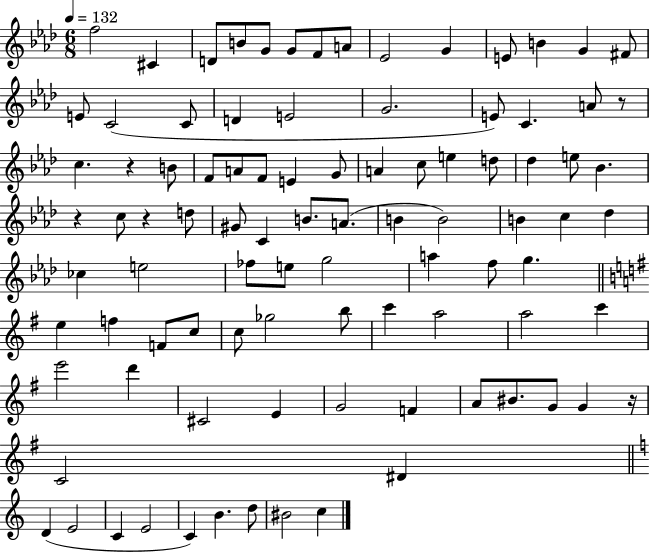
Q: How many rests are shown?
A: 5